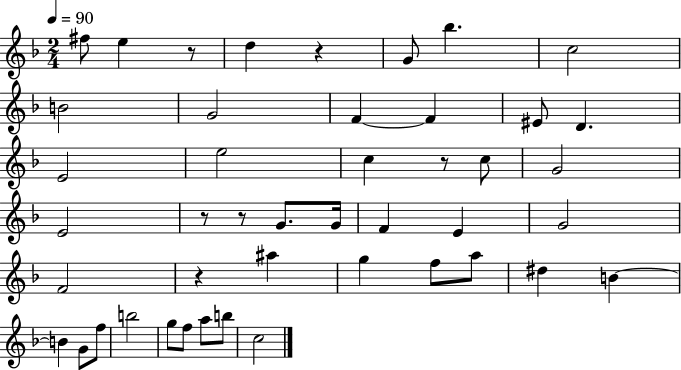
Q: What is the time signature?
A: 2/4